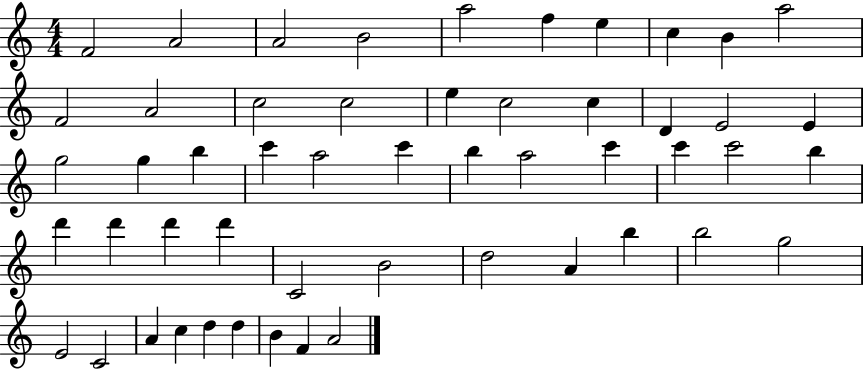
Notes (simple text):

F4/h A4/h A4/h B4/h A5/h F5/q E5/q C5/q B4/q A5/h F4/h A4/h C5/h C5/h E5/q C5/h C5/q D4/q E4/h E4/q G5/h G5/q B5/q C6/q A5/h C6/q B5/q A5/h C6/q C6/q C6/h B5/q D6/q D6/q D6/q D6/q C4/h B4/h D5/h A4/q B5/q B5/h G5/h E4/h C4/h A4/q C5/q D5/q D5/q B4/q F4/q A4/h